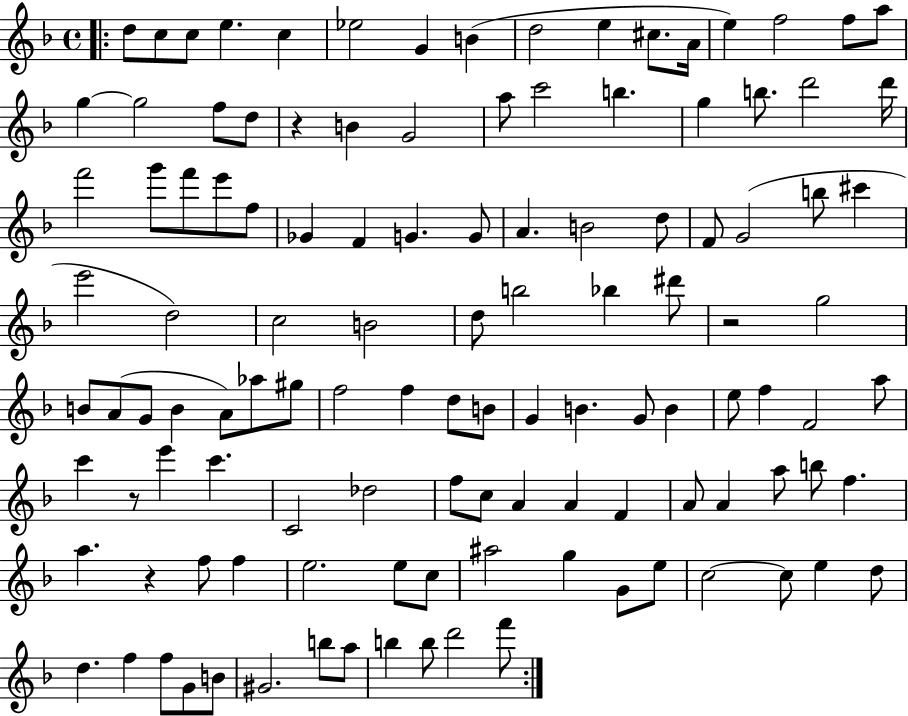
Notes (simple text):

D5/e C5/e C5/e E5/q. C5/q Eb5/h G4/q B4/q D5/h E5/q C#5/e. A4/s E5/q F5/h F5/e A5/e G5/q G5/h F5/e D5/e R/q B4/q G4/h A5/e C6/h B5/q. G5/q B5/e. D6/h D6/s F6/h G6/e F6/e E6/e F5/e Gb4/q F4/q G4/q. G4/e A4/q. B4/h D5/e F4/e G4/h B5/e C#6/q E6/h D5/h C5/h B4/h D5/e B5/h Bb5/q D#6/e R/h G5/h B4/e A4/e G4/e B4/q A4/e Ab5/e G#5/e F5/h F5/q D5/e B4/e G4/q B4/q. G4/e B4/q E5/e F5/q F4/h A5/e C6/q R/e E6/q C6/q. C4/h Db5/h F5/e C5/e A4/q A4/q F4/q A4/e A4/q A5/e B5/e F5/q. A5/q. R/q F5/e F5/q E5/h. E5/e C5/e A#5/h G5/q G4/e E5/e C5/h C5/e E5/q D5/e D5/q. F5/q F5/e G4/e B4/e G#4/h. B5/e A5/e B5/q B5/e D6/h F6/e